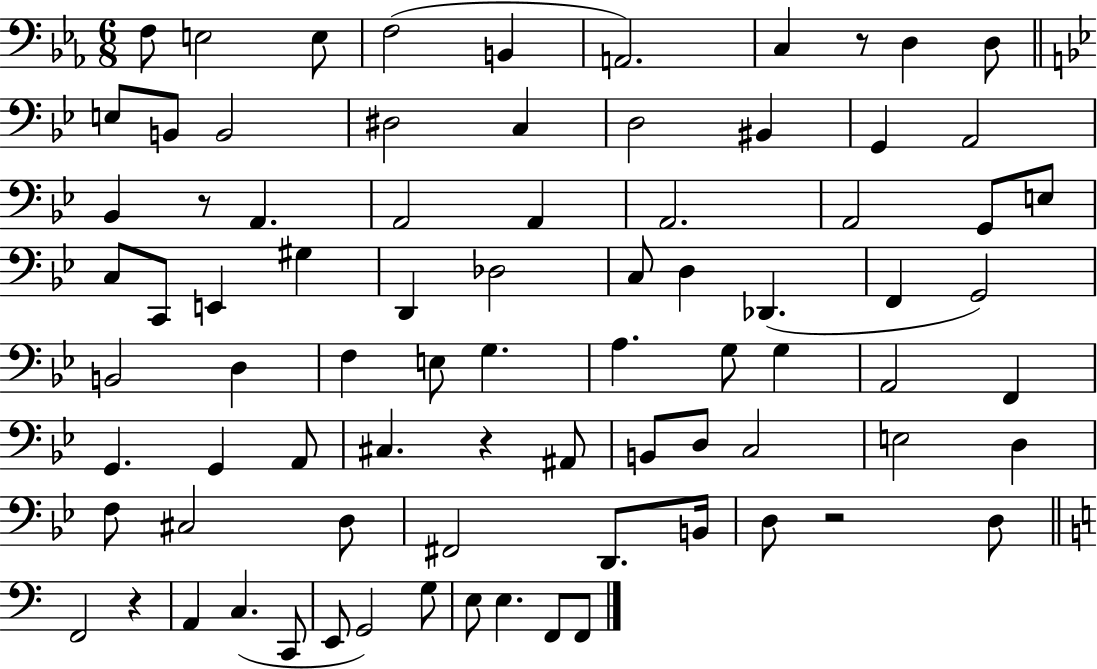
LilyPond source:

{
  \clef bass
  \numericTimeSignature
  \time 6/8
  \key ees \major
  f8 e2 e8 | f2( b,4 | a,2.) | c4 r8 d4 d8 | \break \bar "||" \break \key bes \major e8 b,8 b,2 | dis2 c4 | d2 bis,4 | g,4 a,2 | \break bes,4 r8 a,4. | a,2 a,4 | a,2. | a,2 g,8 e8 | \break c8 c,8 e,4 gis4 | d,4 des2 | c8 d4 des,4.( | f,4 g,2) | \break b,2 d4 | f4 e8 g4. | a4. g8 g4 | a,2 f,4 | \break g,4. g,4 a,8 | cis4. r4 ais,8 | b,8 d8 c2 | e2 d4 | \break f8 cis2 d8 | fis,2 d,8. b,16 | d8 r2 d8 | \bar "||" \break \key c \major f,2 r4 | a,4 c4.( c,8 | e,8 g,2) g8 | e8 e4. f,8 f,8 | \break \bar "|."
}